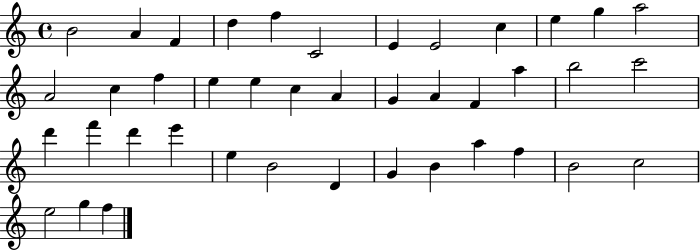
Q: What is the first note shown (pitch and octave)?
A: B4